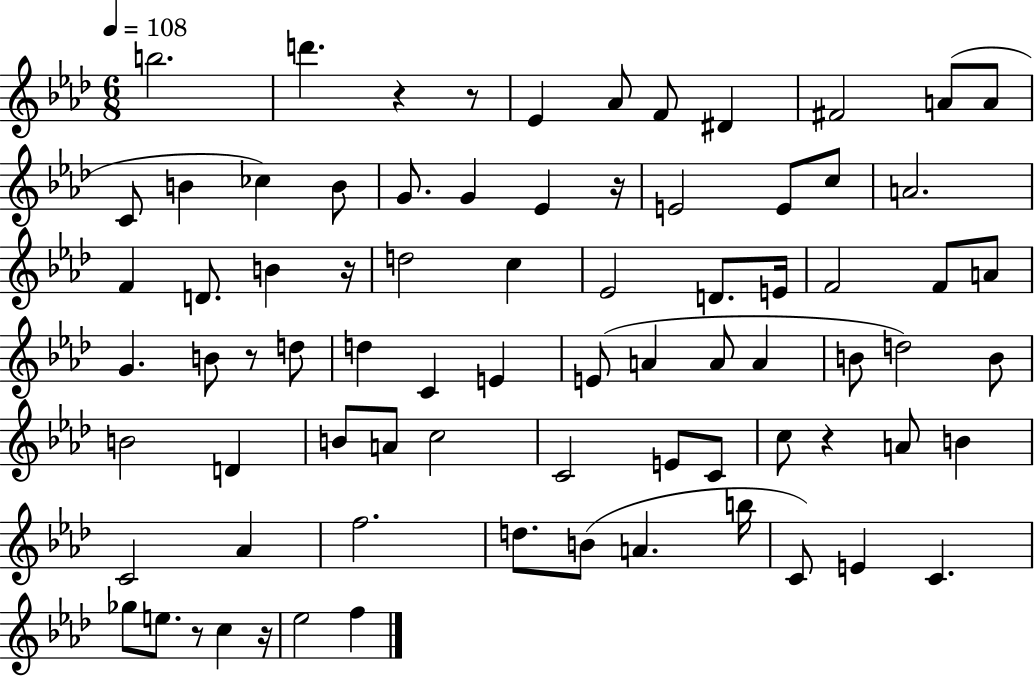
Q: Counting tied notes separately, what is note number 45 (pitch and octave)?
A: B4